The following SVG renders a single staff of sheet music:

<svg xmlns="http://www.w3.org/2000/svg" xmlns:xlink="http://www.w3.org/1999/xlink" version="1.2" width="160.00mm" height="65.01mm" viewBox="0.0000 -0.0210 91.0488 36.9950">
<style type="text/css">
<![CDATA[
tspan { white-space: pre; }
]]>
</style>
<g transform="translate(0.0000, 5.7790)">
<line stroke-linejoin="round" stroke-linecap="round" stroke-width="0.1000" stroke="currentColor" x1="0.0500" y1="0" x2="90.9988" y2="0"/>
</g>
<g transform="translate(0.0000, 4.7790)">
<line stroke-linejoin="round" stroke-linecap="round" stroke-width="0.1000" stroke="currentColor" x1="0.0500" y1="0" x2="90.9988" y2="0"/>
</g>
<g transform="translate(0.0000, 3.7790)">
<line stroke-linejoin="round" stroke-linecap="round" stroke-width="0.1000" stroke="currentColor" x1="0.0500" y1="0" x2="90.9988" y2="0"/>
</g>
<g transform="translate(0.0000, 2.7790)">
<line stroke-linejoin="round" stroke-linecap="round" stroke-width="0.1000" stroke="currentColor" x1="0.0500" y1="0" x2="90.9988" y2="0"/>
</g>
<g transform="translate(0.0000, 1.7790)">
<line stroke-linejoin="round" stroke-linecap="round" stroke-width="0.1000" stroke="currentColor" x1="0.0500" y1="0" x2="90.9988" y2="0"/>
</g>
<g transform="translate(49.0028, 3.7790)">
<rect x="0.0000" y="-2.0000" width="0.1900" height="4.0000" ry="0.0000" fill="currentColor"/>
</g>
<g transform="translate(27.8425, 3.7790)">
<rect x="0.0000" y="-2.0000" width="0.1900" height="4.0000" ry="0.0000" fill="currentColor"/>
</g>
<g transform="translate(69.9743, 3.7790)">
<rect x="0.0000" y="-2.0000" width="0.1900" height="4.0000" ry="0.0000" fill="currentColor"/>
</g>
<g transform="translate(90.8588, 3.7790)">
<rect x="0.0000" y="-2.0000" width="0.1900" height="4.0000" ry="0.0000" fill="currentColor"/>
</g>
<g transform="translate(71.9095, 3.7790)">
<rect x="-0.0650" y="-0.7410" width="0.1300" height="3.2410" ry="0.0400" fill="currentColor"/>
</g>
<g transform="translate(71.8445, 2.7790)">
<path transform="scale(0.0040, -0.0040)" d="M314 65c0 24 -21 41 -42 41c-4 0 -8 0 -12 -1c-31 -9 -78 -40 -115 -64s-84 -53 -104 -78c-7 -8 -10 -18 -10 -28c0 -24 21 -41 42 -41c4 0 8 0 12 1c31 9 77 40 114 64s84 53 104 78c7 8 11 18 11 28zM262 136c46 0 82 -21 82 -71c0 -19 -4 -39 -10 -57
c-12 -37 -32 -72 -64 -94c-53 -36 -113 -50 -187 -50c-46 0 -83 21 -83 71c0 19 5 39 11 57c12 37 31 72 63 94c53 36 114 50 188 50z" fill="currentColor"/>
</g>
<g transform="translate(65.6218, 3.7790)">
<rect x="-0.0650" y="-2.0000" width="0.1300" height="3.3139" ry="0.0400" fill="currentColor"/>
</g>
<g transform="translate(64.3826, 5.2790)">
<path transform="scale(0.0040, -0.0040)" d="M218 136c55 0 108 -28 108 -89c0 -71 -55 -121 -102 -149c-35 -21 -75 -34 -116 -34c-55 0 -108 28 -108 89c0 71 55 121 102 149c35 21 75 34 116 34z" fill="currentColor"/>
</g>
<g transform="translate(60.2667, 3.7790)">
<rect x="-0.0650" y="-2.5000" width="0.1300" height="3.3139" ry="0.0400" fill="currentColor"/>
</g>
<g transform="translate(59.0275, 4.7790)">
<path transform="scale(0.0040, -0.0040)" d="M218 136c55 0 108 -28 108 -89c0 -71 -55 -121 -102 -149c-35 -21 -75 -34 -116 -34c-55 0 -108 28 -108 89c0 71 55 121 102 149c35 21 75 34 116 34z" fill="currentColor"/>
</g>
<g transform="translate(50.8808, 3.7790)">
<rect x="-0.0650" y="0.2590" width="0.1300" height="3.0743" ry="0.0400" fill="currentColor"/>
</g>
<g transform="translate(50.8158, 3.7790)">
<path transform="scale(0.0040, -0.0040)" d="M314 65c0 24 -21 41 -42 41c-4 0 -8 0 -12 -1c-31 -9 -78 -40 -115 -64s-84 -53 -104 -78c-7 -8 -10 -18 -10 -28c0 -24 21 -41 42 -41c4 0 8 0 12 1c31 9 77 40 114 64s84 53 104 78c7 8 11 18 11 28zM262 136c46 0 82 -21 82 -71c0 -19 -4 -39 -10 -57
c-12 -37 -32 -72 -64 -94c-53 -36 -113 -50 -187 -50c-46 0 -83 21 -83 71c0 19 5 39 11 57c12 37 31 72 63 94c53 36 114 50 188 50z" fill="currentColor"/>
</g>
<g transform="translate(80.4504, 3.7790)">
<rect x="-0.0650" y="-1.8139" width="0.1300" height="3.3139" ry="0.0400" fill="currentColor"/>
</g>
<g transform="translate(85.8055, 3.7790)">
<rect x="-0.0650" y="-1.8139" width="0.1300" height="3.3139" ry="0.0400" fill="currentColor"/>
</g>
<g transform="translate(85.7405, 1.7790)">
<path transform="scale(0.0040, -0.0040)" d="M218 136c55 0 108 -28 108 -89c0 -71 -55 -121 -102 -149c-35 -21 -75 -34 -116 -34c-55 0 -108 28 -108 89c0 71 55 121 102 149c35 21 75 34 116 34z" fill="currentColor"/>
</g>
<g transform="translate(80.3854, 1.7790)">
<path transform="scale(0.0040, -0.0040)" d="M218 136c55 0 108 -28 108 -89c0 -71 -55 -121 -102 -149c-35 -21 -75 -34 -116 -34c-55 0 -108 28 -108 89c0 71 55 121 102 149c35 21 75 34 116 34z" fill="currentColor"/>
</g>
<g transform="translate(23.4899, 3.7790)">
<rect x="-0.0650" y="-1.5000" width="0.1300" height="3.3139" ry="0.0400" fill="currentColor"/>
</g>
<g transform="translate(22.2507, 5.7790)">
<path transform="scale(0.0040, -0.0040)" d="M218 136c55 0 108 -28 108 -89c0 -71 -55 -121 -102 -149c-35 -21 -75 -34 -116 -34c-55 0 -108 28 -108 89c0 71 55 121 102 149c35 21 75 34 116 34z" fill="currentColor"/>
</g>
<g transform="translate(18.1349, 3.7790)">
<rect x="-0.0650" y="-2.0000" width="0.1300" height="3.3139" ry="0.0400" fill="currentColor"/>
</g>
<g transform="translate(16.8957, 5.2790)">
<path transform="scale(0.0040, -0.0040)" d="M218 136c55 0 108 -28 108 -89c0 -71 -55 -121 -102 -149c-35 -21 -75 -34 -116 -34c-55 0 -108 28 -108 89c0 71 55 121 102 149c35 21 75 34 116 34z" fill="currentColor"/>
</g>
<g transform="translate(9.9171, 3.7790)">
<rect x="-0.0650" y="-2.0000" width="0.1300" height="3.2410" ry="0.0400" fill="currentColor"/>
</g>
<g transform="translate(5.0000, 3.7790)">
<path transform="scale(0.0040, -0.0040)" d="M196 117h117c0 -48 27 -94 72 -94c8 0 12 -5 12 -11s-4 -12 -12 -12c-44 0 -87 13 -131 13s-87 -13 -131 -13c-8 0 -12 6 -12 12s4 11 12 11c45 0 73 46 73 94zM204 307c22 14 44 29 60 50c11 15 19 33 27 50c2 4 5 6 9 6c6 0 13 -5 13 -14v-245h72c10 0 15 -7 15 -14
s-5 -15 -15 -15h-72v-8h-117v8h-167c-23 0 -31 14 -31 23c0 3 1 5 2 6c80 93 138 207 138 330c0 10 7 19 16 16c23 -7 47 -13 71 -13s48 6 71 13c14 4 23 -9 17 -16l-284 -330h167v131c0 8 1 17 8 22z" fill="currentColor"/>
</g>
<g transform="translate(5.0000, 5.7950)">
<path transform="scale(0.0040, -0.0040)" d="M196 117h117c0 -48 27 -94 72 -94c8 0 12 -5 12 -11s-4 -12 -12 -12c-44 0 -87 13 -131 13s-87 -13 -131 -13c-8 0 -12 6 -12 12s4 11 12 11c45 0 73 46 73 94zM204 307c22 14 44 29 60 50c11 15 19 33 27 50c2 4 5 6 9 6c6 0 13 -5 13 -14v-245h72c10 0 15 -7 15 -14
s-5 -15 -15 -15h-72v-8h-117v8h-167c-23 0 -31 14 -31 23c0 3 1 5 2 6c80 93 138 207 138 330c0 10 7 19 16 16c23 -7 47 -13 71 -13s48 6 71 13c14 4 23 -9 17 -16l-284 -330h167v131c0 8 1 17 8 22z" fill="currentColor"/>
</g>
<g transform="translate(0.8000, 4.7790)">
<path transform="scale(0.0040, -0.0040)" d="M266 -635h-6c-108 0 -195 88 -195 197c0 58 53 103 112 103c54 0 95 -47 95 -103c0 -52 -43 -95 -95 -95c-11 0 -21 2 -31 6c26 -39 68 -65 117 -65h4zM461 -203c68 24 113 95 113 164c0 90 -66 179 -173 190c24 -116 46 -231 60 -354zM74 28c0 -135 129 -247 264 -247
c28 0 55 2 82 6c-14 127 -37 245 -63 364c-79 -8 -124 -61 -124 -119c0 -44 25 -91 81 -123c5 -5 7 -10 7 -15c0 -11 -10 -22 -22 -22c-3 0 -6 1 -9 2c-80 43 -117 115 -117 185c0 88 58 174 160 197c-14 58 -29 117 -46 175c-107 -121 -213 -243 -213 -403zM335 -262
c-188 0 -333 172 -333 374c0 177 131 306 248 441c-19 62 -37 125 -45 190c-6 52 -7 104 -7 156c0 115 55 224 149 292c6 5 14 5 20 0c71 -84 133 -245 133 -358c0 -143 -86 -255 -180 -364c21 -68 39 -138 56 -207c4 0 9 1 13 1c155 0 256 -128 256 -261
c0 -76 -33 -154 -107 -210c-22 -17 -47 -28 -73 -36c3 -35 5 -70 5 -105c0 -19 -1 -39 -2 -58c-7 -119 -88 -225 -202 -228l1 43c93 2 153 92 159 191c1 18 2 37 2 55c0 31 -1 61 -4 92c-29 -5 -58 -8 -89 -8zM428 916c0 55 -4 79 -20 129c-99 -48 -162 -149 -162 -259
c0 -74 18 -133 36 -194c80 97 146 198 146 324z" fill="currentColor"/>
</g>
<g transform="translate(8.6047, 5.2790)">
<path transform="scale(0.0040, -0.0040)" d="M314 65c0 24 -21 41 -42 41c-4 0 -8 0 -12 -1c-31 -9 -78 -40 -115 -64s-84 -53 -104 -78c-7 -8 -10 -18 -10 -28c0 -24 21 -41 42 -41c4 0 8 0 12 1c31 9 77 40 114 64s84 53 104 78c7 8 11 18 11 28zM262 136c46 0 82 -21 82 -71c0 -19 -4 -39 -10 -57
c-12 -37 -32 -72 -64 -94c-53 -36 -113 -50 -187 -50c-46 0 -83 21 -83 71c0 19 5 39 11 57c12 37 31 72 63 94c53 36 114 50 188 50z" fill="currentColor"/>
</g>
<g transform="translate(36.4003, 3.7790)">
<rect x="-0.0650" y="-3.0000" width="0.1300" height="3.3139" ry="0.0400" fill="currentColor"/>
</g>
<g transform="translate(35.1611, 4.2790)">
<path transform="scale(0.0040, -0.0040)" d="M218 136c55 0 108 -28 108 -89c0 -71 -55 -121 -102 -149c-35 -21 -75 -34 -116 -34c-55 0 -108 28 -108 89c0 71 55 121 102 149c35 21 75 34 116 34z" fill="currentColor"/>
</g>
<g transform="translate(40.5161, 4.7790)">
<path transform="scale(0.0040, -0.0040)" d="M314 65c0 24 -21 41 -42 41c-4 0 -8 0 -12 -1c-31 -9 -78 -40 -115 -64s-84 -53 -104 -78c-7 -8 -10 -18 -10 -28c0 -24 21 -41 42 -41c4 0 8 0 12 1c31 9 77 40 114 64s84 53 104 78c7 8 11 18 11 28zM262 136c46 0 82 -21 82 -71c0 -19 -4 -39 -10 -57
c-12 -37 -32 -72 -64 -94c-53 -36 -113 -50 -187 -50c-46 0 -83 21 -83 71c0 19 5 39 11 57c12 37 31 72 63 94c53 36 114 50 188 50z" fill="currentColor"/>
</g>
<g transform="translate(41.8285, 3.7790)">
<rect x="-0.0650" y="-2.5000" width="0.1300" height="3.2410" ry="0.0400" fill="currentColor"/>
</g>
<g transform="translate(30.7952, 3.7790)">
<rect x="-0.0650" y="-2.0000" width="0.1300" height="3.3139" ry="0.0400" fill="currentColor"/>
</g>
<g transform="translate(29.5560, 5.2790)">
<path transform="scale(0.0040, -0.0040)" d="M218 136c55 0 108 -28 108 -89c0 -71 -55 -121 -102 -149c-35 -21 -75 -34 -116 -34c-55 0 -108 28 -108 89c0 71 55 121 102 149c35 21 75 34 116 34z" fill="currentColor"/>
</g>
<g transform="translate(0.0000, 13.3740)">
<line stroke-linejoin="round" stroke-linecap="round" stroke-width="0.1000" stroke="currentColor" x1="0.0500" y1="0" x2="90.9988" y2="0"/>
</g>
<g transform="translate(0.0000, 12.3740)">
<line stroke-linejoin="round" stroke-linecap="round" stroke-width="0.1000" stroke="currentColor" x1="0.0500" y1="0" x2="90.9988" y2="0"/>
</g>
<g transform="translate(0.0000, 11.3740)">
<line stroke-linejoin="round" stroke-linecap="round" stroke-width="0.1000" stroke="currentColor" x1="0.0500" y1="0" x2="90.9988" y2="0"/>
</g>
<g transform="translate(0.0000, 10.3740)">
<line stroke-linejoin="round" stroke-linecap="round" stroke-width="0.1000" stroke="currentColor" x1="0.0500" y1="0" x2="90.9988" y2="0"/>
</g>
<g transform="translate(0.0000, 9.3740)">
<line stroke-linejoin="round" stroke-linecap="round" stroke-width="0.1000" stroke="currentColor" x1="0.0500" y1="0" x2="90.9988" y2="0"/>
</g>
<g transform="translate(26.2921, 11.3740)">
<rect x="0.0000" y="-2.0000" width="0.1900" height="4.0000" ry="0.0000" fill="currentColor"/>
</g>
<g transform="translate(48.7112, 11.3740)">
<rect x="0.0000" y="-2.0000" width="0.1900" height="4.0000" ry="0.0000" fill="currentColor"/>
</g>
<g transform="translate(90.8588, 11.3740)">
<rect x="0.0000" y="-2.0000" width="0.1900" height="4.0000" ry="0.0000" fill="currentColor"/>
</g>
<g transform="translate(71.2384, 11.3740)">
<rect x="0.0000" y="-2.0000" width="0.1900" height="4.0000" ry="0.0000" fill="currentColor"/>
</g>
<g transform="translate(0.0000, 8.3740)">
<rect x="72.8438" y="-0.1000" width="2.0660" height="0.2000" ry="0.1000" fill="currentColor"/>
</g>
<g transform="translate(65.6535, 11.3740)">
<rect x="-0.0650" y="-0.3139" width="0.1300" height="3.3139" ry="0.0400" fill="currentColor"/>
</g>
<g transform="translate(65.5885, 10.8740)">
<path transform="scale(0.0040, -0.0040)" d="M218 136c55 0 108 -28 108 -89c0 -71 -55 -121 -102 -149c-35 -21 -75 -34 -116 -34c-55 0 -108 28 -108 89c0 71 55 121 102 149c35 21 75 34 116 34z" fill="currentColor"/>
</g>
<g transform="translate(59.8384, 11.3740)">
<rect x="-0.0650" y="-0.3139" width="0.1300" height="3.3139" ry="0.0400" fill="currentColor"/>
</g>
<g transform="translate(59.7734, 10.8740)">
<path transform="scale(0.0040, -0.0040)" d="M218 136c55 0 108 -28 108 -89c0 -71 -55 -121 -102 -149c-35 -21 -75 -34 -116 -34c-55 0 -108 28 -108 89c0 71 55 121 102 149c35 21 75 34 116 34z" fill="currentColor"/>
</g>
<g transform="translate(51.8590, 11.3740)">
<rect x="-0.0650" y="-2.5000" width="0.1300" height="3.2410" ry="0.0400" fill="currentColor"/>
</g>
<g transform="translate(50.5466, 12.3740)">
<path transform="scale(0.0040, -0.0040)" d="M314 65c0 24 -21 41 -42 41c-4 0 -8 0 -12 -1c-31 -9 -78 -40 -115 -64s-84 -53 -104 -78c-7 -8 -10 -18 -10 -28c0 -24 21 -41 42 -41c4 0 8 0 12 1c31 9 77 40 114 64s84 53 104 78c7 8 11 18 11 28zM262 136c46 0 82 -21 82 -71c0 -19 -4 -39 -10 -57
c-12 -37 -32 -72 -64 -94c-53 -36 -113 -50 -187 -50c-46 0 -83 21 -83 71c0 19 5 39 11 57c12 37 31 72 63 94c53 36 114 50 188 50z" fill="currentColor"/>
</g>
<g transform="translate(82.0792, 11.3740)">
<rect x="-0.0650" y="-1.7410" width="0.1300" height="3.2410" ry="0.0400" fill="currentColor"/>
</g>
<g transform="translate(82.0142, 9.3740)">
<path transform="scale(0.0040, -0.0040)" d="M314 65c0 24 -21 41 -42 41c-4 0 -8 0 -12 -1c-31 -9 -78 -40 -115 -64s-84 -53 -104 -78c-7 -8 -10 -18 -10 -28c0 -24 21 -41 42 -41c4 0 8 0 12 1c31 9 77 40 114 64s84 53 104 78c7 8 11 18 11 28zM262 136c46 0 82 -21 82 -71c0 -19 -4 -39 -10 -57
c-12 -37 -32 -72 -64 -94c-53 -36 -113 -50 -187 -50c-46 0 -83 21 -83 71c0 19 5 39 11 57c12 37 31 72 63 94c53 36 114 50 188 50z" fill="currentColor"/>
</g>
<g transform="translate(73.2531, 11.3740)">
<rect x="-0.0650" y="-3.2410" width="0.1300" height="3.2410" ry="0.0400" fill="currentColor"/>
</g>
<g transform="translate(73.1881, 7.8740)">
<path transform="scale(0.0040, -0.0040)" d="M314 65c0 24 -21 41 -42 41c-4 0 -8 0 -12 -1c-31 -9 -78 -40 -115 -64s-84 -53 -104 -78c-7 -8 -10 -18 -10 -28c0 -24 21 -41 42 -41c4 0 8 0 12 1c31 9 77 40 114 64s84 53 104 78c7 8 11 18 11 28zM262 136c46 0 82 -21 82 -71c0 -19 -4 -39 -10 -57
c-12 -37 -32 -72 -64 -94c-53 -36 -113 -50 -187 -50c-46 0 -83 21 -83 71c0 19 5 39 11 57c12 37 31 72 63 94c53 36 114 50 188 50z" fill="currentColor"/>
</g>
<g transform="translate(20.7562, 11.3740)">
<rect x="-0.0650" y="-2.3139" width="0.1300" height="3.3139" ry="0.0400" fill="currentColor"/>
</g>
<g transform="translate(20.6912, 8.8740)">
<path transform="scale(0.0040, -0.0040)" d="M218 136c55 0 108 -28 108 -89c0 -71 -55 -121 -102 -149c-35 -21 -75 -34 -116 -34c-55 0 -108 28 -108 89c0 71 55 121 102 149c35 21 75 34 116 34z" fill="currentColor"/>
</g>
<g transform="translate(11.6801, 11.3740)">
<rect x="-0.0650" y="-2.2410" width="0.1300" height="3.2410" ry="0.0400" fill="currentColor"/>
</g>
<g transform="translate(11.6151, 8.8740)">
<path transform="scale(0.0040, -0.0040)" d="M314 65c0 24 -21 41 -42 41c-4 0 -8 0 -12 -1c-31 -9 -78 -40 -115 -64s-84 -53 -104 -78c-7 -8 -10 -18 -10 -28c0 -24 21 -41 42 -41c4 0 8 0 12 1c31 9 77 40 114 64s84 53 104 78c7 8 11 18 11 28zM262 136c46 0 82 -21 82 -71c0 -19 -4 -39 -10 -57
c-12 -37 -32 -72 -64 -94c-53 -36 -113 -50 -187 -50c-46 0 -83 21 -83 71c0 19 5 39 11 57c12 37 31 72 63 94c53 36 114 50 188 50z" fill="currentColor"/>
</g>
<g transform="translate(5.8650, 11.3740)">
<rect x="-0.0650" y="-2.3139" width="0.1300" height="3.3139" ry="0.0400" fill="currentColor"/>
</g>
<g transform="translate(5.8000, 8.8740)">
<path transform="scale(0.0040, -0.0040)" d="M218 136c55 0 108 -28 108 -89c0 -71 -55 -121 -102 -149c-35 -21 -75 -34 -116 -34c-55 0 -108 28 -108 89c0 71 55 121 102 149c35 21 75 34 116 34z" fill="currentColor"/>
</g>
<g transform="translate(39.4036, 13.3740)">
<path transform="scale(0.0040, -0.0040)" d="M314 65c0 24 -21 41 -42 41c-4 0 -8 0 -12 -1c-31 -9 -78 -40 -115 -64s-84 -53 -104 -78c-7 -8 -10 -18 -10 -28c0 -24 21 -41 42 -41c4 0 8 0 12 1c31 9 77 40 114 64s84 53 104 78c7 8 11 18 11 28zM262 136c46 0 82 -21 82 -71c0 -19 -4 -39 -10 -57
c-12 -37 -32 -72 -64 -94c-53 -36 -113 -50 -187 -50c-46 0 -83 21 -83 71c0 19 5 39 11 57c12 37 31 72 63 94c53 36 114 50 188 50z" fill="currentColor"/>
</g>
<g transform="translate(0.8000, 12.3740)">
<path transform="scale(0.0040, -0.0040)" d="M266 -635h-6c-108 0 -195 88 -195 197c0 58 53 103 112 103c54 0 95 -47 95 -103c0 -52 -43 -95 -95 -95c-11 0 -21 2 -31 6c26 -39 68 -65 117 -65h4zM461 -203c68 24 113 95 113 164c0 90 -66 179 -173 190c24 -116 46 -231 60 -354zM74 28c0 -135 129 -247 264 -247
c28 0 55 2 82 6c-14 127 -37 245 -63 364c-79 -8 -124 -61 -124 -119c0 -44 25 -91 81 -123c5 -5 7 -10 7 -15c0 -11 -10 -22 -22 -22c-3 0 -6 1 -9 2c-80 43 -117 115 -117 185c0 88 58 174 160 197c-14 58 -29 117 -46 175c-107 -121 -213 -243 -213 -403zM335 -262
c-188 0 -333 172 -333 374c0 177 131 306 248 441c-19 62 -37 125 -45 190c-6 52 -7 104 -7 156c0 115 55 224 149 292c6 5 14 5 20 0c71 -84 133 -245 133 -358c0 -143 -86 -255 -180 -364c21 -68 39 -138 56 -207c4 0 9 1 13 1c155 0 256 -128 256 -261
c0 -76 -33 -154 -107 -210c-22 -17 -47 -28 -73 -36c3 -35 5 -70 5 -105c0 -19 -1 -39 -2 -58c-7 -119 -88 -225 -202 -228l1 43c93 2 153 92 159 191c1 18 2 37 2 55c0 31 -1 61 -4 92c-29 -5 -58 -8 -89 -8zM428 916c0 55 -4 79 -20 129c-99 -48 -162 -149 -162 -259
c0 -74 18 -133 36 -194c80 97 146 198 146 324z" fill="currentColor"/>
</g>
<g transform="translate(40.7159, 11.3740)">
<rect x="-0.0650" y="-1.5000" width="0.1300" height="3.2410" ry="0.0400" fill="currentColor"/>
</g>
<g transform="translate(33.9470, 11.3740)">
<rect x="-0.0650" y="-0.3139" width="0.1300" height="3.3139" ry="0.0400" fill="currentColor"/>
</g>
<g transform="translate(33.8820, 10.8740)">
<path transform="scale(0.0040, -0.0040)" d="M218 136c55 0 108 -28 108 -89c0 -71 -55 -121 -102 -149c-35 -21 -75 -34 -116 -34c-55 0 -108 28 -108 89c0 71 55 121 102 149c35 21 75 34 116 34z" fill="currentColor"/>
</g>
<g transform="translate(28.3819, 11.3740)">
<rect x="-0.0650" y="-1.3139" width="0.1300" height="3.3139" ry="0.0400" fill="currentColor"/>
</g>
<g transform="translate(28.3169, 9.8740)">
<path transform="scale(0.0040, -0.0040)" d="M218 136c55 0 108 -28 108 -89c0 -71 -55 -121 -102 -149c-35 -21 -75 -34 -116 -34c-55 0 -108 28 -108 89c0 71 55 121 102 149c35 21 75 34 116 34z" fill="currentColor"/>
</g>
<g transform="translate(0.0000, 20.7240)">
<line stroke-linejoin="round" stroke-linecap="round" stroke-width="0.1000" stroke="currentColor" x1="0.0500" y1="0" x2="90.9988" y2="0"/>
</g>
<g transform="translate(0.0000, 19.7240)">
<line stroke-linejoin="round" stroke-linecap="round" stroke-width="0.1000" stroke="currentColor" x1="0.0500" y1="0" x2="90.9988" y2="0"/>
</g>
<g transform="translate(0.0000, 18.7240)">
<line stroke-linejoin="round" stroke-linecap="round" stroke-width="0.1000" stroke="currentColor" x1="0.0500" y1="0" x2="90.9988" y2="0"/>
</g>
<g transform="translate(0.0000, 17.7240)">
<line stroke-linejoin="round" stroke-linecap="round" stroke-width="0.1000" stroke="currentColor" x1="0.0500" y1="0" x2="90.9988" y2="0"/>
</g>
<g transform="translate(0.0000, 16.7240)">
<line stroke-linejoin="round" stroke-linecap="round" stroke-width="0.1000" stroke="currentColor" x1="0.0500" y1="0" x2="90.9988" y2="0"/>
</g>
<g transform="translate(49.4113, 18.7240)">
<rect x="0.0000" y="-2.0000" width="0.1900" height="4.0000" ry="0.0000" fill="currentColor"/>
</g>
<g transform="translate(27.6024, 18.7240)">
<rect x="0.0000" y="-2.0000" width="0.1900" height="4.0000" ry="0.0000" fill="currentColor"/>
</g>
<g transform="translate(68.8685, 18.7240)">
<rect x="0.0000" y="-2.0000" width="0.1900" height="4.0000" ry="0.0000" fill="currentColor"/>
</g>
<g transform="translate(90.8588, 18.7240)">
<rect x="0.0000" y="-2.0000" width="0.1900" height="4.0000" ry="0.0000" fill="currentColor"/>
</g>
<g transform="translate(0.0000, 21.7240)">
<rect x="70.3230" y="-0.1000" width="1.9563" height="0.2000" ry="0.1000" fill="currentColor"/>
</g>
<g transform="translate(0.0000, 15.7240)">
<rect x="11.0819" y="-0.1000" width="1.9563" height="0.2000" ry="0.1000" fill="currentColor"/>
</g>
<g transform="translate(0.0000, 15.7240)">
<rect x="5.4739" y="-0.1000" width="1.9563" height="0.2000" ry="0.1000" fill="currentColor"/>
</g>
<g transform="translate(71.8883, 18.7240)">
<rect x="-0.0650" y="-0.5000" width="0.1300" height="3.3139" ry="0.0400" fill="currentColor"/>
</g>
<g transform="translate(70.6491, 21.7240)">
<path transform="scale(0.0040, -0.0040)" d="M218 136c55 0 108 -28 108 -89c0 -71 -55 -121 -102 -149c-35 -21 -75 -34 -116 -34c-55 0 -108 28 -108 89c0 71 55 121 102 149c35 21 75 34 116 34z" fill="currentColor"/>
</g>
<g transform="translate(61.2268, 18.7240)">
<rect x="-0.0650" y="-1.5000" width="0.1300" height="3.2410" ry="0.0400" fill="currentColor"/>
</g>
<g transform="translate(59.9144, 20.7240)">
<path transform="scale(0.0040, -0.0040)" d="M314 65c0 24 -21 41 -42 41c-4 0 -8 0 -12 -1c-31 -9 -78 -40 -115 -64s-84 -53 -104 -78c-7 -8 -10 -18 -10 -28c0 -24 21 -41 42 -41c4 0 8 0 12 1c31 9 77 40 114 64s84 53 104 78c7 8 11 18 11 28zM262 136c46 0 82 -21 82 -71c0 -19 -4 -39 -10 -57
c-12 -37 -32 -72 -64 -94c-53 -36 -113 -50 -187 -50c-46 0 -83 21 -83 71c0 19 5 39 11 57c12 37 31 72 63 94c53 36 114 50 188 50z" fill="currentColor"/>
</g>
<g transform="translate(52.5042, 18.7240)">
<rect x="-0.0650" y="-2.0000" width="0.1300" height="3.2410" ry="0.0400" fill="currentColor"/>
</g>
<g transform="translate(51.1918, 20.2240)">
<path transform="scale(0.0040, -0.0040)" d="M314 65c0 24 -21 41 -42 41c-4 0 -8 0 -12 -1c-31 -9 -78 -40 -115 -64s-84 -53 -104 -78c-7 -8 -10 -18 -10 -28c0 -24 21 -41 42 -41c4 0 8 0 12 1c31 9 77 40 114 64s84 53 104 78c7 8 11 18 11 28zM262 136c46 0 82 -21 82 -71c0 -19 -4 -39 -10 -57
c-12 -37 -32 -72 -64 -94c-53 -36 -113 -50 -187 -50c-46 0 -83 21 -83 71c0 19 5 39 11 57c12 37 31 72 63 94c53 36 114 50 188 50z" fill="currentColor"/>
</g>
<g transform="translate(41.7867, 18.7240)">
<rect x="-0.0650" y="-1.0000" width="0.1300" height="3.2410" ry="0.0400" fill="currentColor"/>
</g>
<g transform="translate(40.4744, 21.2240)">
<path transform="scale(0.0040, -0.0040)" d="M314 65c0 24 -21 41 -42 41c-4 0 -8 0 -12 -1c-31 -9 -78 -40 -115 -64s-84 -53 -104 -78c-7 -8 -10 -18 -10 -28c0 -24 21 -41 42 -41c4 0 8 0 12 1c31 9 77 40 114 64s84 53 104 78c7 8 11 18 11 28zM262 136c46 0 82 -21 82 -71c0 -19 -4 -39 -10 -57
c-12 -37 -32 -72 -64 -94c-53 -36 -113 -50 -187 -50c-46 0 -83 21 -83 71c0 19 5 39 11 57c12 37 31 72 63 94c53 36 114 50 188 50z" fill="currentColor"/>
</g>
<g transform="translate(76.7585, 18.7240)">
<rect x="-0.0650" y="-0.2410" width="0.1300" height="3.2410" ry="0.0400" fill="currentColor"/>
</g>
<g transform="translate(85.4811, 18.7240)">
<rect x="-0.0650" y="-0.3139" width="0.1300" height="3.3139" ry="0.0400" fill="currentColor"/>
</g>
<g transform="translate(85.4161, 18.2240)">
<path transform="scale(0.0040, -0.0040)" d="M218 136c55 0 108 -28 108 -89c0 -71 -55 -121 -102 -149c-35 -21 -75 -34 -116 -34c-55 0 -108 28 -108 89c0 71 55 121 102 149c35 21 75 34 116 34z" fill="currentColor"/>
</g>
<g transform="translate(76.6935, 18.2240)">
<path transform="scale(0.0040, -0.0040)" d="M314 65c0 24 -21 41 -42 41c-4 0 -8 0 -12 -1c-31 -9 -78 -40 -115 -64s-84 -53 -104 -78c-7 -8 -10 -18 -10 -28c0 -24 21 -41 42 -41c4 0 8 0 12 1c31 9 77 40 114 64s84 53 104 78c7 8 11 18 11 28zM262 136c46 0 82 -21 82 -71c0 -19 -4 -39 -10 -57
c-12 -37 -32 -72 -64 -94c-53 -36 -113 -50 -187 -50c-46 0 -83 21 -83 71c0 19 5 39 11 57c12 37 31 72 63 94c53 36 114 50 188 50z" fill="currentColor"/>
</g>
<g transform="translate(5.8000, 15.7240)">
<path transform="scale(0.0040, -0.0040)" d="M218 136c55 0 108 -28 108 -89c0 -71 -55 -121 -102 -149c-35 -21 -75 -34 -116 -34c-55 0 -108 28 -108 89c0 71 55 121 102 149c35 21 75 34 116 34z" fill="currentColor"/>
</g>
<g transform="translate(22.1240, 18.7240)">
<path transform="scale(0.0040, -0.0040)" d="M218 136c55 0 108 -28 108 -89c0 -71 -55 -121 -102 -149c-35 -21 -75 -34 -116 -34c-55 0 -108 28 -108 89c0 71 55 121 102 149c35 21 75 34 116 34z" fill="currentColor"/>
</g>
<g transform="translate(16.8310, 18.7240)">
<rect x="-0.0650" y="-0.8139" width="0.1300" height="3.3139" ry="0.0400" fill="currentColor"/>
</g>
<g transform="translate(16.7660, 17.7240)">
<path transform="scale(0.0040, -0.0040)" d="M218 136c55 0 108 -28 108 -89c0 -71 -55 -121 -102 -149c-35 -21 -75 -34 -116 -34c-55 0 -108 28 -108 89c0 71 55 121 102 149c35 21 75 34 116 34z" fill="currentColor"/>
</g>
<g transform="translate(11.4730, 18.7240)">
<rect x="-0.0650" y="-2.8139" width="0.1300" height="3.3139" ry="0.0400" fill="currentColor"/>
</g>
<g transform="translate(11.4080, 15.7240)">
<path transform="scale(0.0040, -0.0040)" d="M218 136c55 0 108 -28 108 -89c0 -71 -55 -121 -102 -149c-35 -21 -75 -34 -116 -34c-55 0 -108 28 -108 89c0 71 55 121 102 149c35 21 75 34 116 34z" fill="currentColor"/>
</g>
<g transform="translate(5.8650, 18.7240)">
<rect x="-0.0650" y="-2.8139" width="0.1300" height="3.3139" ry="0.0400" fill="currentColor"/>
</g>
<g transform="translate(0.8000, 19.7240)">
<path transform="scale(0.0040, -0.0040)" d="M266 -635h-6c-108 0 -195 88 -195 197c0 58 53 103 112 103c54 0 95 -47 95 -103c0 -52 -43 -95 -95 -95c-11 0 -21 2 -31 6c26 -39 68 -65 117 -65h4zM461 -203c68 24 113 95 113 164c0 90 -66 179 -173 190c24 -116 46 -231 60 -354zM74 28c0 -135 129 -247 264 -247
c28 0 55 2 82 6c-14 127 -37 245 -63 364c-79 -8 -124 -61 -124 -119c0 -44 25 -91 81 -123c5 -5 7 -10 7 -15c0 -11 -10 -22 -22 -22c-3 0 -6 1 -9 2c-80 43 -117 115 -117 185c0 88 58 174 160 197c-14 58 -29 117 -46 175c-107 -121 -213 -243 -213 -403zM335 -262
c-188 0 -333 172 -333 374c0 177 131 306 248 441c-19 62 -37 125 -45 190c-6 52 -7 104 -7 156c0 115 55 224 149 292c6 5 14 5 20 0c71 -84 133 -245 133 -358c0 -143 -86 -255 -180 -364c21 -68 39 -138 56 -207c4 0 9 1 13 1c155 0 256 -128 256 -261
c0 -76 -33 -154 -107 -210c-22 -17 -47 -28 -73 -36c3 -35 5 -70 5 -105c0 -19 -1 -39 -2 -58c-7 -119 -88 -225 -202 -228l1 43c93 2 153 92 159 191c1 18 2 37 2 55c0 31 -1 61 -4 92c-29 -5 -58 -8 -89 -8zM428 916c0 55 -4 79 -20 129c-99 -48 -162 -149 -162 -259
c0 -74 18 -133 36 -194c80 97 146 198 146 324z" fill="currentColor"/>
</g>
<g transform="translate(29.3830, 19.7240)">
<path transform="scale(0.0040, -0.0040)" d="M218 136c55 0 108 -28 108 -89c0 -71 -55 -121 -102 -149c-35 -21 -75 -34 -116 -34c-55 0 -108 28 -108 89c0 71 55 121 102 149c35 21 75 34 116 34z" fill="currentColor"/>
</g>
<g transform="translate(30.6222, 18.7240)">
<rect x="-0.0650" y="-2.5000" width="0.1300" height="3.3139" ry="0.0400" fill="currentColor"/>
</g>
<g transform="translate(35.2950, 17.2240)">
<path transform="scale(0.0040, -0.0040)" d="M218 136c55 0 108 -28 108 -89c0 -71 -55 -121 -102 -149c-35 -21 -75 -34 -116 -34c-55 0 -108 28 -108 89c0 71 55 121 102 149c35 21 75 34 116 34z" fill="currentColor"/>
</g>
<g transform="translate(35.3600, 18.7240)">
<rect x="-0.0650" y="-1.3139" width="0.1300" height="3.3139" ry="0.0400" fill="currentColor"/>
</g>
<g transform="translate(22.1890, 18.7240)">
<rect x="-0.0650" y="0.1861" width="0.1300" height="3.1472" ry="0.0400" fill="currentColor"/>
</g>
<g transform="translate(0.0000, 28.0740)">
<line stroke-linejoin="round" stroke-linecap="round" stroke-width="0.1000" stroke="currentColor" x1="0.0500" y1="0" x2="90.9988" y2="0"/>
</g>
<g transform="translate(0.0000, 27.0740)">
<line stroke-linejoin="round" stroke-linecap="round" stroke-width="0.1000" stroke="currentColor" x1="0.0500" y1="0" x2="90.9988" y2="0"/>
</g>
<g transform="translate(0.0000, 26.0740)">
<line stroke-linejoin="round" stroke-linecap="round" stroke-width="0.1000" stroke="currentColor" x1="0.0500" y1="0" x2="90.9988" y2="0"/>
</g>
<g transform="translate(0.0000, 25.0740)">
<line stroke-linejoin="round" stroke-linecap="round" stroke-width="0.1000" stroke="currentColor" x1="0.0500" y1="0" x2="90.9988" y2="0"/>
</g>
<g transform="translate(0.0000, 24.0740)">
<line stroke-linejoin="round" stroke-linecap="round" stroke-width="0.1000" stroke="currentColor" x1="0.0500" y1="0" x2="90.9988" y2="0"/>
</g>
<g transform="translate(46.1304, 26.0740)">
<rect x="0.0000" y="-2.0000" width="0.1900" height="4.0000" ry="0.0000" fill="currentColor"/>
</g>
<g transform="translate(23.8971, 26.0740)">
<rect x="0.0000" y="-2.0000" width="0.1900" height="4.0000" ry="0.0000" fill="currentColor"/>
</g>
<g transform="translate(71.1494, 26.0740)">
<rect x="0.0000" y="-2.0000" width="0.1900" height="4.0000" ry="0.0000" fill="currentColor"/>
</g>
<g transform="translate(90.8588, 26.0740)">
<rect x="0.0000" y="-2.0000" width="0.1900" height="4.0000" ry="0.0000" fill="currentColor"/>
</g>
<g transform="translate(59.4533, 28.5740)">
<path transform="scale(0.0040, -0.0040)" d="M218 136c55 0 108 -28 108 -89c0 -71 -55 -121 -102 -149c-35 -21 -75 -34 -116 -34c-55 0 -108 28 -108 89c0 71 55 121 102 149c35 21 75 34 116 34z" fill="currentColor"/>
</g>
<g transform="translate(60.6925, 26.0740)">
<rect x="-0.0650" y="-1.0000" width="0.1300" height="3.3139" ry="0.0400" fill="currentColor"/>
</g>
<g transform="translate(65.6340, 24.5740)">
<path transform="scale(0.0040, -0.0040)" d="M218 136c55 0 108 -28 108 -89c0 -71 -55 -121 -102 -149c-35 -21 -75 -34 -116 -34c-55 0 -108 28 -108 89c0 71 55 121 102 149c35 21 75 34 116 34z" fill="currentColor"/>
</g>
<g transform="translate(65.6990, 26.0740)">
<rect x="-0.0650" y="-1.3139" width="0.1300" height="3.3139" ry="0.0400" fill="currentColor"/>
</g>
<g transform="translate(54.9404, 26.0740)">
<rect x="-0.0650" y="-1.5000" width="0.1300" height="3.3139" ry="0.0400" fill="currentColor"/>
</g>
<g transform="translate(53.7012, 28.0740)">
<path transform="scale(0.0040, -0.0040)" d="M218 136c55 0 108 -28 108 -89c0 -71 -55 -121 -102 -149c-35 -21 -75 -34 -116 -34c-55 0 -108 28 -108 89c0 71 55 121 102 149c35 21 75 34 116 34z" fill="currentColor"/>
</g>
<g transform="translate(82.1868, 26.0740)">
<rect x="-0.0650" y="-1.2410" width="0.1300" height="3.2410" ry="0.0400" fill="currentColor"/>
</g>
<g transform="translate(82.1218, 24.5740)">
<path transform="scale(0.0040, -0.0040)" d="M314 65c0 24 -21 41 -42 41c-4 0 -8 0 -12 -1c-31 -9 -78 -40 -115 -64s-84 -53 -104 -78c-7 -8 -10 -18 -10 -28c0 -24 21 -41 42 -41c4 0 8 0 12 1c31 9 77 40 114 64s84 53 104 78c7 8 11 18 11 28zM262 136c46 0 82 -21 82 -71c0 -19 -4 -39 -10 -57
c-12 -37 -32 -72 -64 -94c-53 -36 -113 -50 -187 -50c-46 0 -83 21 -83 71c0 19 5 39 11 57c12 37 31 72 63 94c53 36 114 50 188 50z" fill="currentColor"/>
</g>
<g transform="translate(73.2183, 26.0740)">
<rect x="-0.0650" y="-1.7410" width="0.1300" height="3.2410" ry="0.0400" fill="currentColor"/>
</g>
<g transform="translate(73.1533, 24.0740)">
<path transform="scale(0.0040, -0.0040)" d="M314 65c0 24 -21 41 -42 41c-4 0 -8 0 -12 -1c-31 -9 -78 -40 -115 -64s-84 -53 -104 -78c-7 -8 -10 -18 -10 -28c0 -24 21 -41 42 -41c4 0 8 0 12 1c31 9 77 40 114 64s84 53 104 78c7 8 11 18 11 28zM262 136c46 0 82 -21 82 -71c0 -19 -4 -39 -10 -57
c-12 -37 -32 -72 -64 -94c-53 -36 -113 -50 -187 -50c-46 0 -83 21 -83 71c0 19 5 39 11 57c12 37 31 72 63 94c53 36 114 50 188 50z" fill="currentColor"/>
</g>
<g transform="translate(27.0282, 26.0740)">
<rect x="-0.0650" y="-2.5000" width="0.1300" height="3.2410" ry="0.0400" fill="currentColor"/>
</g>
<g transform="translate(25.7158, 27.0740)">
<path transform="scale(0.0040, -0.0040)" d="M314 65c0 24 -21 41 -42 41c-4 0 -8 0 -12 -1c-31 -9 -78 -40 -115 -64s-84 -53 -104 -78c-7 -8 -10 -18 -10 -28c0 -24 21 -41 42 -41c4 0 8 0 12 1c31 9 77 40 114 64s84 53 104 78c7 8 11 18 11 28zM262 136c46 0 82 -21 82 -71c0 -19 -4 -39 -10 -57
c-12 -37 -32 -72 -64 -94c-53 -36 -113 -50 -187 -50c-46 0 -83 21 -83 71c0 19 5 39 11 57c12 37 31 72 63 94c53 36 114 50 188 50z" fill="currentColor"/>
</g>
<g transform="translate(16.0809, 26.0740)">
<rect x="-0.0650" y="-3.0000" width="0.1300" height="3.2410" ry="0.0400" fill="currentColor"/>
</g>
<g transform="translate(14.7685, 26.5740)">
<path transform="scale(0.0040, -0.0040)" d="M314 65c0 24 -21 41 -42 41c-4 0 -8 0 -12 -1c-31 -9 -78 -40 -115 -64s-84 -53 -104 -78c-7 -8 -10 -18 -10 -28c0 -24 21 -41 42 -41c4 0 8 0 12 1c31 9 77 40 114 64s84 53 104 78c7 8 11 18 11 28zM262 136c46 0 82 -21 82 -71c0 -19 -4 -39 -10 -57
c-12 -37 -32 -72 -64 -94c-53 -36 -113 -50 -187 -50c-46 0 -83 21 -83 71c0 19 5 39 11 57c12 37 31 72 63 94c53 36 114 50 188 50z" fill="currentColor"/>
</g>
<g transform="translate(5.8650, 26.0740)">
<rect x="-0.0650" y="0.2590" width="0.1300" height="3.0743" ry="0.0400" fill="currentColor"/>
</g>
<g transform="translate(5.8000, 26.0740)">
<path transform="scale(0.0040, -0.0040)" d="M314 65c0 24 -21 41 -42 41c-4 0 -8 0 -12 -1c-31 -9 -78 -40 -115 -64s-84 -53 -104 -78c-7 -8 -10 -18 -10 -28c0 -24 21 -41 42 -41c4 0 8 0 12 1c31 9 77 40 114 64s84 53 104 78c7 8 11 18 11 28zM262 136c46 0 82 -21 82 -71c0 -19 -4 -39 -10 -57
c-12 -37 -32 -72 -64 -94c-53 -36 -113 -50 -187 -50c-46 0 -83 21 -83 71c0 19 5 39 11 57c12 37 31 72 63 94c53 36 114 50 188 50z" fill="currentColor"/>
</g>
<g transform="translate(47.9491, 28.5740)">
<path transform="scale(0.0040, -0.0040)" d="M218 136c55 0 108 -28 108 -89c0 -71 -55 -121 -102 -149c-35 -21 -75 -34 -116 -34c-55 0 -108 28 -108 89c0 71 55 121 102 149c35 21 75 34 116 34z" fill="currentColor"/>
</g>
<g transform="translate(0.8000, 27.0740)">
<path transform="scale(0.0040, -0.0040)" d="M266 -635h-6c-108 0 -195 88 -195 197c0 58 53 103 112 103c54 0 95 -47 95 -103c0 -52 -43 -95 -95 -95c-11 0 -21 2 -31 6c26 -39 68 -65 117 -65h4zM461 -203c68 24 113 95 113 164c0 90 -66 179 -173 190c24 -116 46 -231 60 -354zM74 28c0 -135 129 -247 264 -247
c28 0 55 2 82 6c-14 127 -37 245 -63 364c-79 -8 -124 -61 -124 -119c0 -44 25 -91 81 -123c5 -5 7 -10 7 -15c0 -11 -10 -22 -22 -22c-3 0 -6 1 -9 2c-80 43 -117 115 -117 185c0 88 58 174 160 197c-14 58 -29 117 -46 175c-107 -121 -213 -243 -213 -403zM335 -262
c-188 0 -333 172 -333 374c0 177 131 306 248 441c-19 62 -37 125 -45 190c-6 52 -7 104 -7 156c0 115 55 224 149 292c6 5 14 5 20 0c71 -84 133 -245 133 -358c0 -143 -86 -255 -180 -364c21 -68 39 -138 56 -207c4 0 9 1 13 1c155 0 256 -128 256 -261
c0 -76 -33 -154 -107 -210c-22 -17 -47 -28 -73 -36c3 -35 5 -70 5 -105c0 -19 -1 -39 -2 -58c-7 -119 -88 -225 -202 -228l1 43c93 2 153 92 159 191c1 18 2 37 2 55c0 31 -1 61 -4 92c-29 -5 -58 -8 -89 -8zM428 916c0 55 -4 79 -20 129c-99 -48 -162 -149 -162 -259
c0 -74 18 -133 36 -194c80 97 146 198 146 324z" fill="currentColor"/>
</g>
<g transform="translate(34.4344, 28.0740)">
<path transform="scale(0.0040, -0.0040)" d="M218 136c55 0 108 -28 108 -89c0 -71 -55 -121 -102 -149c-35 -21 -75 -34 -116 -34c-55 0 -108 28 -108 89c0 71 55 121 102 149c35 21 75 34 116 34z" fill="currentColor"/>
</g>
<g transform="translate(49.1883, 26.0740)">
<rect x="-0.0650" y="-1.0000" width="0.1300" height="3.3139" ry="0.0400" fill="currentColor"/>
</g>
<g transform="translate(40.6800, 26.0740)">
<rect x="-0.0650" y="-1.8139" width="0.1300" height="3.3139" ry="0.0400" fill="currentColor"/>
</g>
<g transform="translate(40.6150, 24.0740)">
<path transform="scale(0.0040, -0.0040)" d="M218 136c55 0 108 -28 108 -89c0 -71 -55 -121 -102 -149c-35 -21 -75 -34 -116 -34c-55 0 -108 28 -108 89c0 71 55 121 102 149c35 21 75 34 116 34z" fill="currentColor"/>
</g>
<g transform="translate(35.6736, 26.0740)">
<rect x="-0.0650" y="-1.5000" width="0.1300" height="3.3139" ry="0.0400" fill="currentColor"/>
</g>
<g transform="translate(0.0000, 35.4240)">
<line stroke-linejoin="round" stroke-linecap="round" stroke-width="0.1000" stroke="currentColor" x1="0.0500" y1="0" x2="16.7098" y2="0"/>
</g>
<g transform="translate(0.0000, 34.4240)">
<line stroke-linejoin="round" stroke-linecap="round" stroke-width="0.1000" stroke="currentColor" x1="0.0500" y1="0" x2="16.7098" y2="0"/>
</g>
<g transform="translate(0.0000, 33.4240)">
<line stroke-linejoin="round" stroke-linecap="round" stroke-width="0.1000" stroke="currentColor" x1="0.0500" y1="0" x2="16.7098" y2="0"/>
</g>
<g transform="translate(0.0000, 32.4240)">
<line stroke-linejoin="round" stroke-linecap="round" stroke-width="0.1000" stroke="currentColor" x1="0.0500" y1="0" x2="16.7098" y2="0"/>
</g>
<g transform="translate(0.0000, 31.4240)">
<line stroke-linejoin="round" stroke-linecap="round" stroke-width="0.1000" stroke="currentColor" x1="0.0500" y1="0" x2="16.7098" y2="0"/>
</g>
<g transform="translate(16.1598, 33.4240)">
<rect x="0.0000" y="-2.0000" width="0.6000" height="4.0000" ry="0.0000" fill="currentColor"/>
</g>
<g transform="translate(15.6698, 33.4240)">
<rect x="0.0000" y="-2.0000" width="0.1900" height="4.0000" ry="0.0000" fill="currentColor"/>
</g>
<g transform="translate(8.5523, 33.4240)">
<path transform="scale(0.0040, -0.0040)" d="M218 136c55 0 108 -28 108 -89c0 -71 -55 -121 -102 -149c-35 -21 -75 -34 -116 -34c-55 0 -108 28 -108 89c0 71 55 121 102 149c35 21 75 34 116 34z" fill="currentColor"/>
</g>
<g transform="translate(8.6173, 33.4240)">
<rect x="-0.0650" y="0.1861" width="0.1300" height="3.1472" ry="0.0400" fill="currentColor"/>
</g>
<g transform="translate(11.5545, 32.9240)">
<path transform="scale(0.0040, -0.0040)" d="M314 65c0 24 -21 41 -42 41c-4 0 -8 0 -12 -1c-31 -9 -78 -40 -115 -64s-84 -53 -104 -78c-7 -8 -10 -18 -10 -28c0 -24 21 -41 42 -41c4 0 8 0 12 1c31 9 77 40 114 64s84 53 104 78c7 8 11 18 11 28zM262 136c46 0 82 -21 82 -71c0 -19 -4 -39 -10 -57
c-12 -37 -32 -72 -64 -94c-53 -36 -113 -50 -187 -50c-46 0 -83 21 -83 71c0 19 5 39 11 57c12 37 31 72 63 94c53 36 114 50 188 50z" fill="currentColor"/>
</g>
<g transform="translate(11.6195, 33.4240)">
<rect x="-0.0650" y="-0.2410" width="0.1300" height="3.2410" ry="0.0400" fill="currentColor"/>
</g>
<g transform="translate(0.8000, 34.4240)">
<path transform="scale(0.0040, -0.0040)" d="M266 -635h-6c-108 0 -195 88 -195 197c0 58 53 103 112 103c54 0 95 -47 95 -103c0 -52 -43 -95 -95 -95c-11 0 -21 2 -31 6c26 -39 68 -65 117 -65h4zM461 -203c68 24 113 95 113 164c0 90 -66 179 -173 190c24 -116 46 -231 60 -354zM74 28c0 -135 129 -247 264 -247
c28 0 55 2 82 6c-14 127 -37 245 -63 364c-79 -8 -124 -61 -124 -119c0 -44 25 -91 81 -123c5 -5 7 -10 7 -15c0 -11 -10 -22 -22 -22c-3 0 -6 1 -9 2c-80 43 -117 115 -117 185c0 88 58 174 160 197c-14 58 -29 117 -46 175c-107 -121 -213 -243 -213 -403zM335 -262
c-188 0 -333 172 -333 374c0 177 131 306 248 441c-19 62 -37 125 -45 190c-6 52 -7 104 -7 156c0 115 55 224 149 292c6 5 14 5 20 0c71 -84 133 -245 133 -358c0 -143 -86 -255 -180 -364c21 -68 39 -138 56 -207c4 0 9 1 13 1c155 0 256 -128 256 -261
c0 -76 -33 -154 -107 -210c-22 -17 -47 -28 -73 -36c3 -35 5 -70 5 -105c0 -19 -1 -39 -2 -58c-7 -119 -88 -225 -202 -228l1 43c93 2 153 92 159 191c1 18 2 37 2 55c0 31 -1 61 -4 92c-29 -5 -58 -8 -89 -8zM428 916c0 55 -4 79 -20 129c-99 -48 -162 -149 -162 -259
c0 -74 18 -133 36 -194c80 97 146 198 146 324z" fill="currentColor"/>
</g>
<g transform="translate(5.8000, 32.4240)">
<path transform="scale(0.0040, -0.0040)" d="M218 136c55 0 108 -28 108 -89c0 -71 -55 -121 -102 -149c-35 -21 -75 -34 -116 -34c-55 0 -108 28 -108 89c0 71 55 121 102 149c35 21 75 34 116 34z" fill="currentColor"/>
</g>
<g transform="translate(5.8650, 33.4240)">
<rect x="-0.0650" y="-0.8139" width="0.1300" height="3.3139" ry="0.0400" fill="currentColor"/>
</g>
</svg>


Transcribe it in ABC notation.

X:1
T:
M:4/4
L:1/8
K:C
F4 F2 E2 | F2 A2 G4 | B4 G2 F2 | d4 f2 f2 |
g2 g4 g2 | e2 c2 E4 | G4 c2 c2 | b4 f4 |
a2 a2 d2 B2 | G2 e2 D4 | F4 E4 | C2 c4 c2 |
B4 A4 | G4 E2 f2 | D2 E2 D2 e2 | f4 e4 |
d2 B2 c4 |]